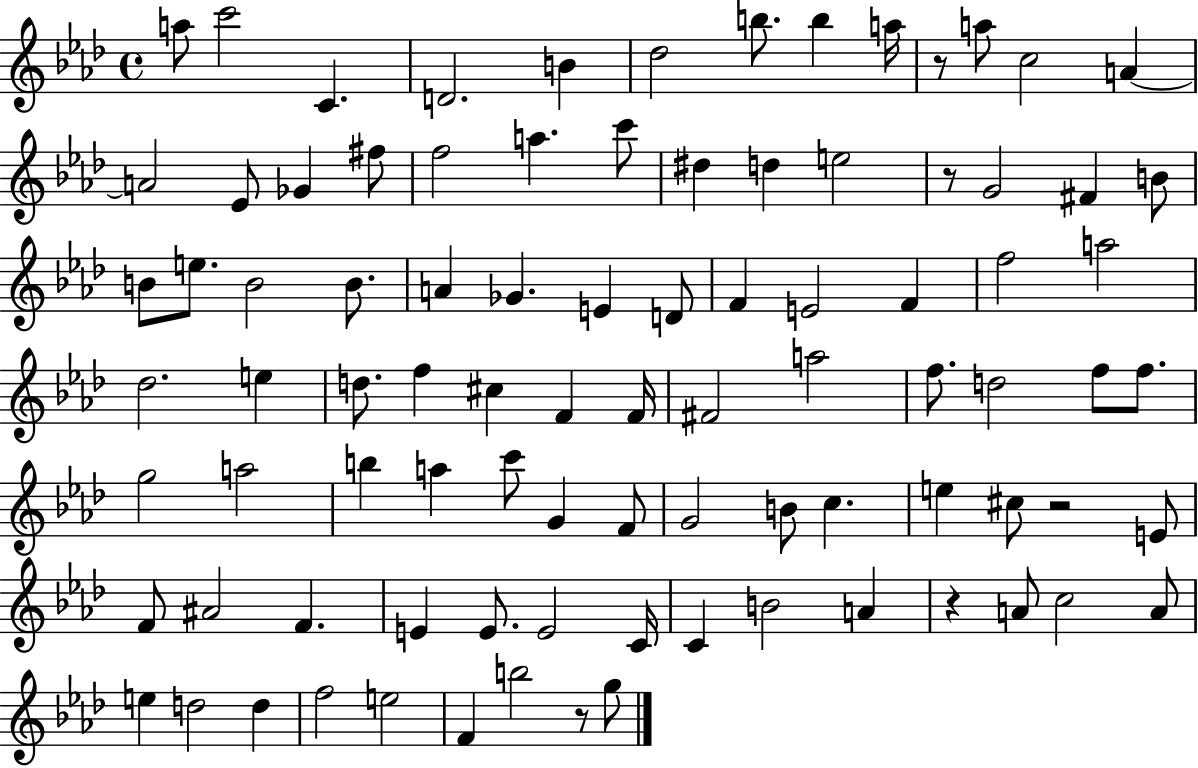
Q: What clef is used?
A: treble